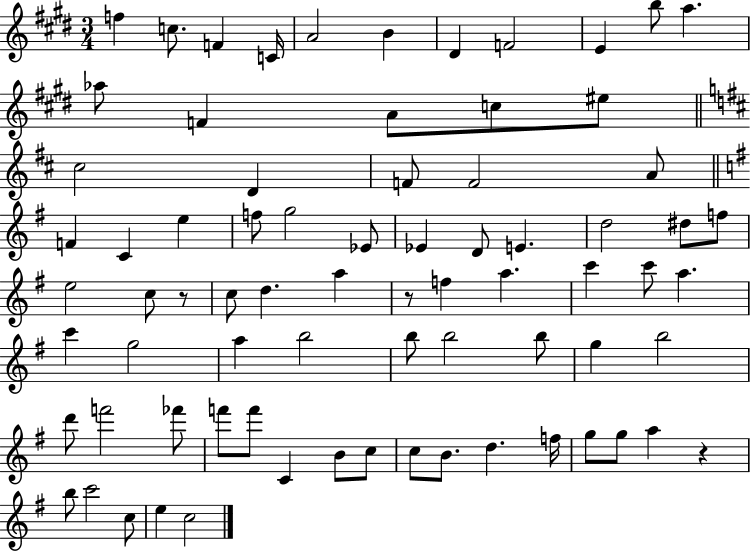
{
  \clef treble
  \numericTimeSignature
  \time 3/4
  \key e \major
  f''4 c''8. f'4 c'16 | a'2 b'4 | dis'4 f'2 | e'4 b''8 a''4. | \break aes''8 f'4 a'8 c''8 eis''8 | \bar "||" \break \key d \major cis''2 d'4 | f'8 f'2 a'8 | \bar "||" \break \key e \minor f'4 c'4 e''4 | f''8 g''2 ees'8 | ees'4 d'8 e'4. | d''2 dis''8 f''8 | \break e''2 c''8 r8 | c''8 d''4. a''4 | r8 f''4 a''4. | c'''4 c'''8 a''4. | \break c'''4 g''2 | a''4 b''2 | b''8 b''2 b''8 | g''4 b''2 | \break d'''8 f'''2 fes'''8 | f'''8 f'''8 c'4 b'8 c''8 | c''8 b'8. d''4. f''16 | g''8 g''8 a''4 r4 | \break b''8 c'''2 c''8 | e''4 c''2 | \bar "|."
}